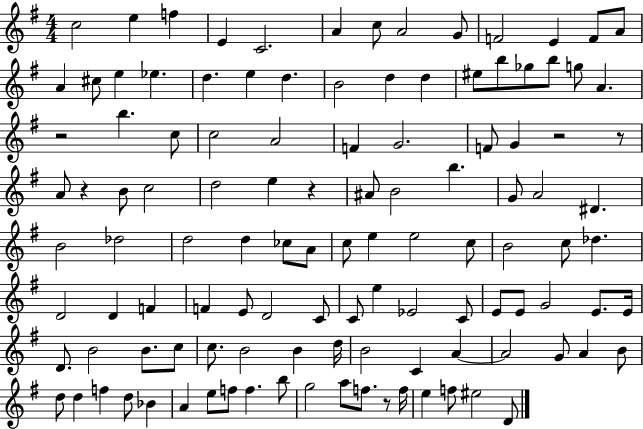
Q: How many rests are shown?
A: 6